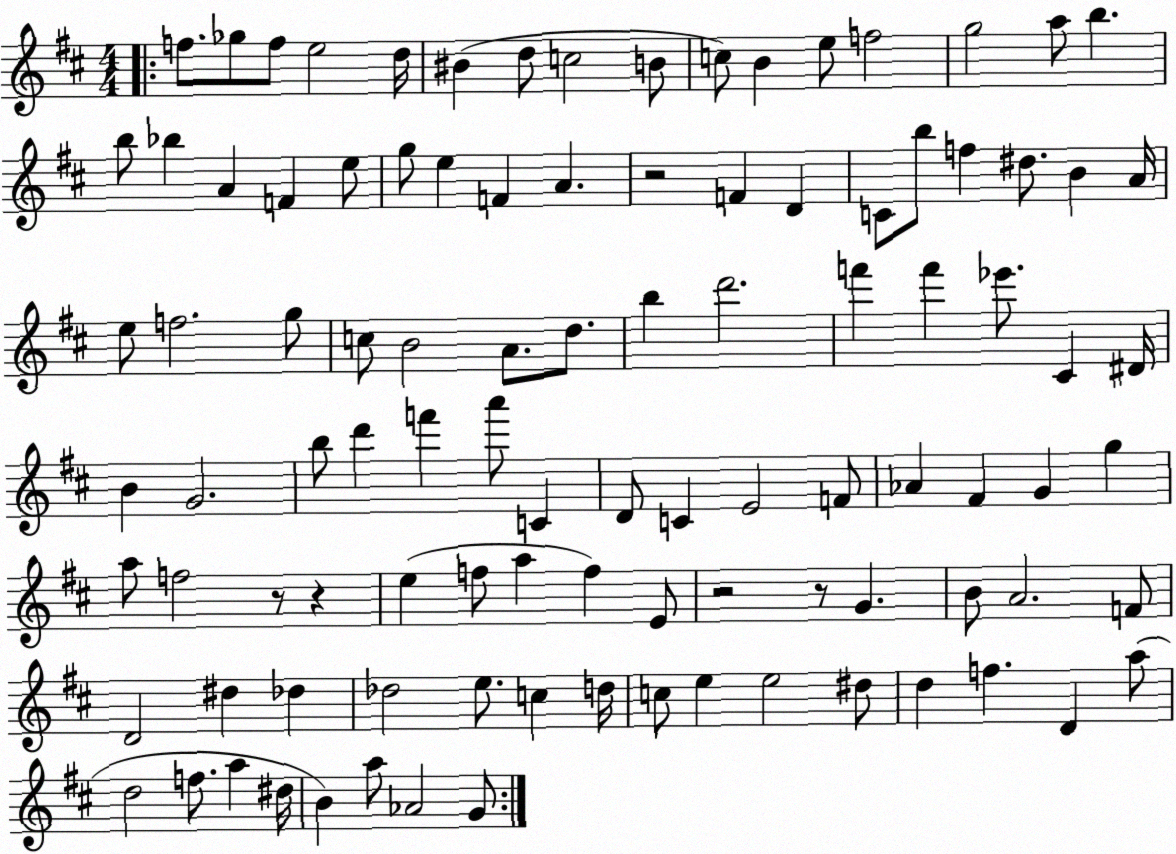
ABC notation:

X:1
T:
M:4/4
L:1/8
K:D
|: =f3/2 _g =f e4 d/2 | (^B2 d =c4 =B | =c) B2 e =f4 | g4 a b3 |
b _b2 A2 =F2 e | g e2 =F2 A3 | z4 =F2 D2 | =C b =f2 ^d3/2 B2 A/2 |
e =f6 g | =c B4 A3/2 d3/2 | b2 d'6 | =f'2 =f'2 _e'3/2 C2 ^D/2 |
B2 G6 | b d'2 =f'2 a' =C2 | D =C2 E4 =F | _A2 F2 G2 g2 |
a =f4 z z2 | (e2 =f a2 =f2) E | z4 z G3 | B A6 =F |
D4 ^d2 _d2 | _d4 e3/2 =c2 =d/2 | =c e2 e4 ^d | d2 =f3 D2 (a |
d4 =f3/2 a2 ^d/2 | B2) a _A4 G :|